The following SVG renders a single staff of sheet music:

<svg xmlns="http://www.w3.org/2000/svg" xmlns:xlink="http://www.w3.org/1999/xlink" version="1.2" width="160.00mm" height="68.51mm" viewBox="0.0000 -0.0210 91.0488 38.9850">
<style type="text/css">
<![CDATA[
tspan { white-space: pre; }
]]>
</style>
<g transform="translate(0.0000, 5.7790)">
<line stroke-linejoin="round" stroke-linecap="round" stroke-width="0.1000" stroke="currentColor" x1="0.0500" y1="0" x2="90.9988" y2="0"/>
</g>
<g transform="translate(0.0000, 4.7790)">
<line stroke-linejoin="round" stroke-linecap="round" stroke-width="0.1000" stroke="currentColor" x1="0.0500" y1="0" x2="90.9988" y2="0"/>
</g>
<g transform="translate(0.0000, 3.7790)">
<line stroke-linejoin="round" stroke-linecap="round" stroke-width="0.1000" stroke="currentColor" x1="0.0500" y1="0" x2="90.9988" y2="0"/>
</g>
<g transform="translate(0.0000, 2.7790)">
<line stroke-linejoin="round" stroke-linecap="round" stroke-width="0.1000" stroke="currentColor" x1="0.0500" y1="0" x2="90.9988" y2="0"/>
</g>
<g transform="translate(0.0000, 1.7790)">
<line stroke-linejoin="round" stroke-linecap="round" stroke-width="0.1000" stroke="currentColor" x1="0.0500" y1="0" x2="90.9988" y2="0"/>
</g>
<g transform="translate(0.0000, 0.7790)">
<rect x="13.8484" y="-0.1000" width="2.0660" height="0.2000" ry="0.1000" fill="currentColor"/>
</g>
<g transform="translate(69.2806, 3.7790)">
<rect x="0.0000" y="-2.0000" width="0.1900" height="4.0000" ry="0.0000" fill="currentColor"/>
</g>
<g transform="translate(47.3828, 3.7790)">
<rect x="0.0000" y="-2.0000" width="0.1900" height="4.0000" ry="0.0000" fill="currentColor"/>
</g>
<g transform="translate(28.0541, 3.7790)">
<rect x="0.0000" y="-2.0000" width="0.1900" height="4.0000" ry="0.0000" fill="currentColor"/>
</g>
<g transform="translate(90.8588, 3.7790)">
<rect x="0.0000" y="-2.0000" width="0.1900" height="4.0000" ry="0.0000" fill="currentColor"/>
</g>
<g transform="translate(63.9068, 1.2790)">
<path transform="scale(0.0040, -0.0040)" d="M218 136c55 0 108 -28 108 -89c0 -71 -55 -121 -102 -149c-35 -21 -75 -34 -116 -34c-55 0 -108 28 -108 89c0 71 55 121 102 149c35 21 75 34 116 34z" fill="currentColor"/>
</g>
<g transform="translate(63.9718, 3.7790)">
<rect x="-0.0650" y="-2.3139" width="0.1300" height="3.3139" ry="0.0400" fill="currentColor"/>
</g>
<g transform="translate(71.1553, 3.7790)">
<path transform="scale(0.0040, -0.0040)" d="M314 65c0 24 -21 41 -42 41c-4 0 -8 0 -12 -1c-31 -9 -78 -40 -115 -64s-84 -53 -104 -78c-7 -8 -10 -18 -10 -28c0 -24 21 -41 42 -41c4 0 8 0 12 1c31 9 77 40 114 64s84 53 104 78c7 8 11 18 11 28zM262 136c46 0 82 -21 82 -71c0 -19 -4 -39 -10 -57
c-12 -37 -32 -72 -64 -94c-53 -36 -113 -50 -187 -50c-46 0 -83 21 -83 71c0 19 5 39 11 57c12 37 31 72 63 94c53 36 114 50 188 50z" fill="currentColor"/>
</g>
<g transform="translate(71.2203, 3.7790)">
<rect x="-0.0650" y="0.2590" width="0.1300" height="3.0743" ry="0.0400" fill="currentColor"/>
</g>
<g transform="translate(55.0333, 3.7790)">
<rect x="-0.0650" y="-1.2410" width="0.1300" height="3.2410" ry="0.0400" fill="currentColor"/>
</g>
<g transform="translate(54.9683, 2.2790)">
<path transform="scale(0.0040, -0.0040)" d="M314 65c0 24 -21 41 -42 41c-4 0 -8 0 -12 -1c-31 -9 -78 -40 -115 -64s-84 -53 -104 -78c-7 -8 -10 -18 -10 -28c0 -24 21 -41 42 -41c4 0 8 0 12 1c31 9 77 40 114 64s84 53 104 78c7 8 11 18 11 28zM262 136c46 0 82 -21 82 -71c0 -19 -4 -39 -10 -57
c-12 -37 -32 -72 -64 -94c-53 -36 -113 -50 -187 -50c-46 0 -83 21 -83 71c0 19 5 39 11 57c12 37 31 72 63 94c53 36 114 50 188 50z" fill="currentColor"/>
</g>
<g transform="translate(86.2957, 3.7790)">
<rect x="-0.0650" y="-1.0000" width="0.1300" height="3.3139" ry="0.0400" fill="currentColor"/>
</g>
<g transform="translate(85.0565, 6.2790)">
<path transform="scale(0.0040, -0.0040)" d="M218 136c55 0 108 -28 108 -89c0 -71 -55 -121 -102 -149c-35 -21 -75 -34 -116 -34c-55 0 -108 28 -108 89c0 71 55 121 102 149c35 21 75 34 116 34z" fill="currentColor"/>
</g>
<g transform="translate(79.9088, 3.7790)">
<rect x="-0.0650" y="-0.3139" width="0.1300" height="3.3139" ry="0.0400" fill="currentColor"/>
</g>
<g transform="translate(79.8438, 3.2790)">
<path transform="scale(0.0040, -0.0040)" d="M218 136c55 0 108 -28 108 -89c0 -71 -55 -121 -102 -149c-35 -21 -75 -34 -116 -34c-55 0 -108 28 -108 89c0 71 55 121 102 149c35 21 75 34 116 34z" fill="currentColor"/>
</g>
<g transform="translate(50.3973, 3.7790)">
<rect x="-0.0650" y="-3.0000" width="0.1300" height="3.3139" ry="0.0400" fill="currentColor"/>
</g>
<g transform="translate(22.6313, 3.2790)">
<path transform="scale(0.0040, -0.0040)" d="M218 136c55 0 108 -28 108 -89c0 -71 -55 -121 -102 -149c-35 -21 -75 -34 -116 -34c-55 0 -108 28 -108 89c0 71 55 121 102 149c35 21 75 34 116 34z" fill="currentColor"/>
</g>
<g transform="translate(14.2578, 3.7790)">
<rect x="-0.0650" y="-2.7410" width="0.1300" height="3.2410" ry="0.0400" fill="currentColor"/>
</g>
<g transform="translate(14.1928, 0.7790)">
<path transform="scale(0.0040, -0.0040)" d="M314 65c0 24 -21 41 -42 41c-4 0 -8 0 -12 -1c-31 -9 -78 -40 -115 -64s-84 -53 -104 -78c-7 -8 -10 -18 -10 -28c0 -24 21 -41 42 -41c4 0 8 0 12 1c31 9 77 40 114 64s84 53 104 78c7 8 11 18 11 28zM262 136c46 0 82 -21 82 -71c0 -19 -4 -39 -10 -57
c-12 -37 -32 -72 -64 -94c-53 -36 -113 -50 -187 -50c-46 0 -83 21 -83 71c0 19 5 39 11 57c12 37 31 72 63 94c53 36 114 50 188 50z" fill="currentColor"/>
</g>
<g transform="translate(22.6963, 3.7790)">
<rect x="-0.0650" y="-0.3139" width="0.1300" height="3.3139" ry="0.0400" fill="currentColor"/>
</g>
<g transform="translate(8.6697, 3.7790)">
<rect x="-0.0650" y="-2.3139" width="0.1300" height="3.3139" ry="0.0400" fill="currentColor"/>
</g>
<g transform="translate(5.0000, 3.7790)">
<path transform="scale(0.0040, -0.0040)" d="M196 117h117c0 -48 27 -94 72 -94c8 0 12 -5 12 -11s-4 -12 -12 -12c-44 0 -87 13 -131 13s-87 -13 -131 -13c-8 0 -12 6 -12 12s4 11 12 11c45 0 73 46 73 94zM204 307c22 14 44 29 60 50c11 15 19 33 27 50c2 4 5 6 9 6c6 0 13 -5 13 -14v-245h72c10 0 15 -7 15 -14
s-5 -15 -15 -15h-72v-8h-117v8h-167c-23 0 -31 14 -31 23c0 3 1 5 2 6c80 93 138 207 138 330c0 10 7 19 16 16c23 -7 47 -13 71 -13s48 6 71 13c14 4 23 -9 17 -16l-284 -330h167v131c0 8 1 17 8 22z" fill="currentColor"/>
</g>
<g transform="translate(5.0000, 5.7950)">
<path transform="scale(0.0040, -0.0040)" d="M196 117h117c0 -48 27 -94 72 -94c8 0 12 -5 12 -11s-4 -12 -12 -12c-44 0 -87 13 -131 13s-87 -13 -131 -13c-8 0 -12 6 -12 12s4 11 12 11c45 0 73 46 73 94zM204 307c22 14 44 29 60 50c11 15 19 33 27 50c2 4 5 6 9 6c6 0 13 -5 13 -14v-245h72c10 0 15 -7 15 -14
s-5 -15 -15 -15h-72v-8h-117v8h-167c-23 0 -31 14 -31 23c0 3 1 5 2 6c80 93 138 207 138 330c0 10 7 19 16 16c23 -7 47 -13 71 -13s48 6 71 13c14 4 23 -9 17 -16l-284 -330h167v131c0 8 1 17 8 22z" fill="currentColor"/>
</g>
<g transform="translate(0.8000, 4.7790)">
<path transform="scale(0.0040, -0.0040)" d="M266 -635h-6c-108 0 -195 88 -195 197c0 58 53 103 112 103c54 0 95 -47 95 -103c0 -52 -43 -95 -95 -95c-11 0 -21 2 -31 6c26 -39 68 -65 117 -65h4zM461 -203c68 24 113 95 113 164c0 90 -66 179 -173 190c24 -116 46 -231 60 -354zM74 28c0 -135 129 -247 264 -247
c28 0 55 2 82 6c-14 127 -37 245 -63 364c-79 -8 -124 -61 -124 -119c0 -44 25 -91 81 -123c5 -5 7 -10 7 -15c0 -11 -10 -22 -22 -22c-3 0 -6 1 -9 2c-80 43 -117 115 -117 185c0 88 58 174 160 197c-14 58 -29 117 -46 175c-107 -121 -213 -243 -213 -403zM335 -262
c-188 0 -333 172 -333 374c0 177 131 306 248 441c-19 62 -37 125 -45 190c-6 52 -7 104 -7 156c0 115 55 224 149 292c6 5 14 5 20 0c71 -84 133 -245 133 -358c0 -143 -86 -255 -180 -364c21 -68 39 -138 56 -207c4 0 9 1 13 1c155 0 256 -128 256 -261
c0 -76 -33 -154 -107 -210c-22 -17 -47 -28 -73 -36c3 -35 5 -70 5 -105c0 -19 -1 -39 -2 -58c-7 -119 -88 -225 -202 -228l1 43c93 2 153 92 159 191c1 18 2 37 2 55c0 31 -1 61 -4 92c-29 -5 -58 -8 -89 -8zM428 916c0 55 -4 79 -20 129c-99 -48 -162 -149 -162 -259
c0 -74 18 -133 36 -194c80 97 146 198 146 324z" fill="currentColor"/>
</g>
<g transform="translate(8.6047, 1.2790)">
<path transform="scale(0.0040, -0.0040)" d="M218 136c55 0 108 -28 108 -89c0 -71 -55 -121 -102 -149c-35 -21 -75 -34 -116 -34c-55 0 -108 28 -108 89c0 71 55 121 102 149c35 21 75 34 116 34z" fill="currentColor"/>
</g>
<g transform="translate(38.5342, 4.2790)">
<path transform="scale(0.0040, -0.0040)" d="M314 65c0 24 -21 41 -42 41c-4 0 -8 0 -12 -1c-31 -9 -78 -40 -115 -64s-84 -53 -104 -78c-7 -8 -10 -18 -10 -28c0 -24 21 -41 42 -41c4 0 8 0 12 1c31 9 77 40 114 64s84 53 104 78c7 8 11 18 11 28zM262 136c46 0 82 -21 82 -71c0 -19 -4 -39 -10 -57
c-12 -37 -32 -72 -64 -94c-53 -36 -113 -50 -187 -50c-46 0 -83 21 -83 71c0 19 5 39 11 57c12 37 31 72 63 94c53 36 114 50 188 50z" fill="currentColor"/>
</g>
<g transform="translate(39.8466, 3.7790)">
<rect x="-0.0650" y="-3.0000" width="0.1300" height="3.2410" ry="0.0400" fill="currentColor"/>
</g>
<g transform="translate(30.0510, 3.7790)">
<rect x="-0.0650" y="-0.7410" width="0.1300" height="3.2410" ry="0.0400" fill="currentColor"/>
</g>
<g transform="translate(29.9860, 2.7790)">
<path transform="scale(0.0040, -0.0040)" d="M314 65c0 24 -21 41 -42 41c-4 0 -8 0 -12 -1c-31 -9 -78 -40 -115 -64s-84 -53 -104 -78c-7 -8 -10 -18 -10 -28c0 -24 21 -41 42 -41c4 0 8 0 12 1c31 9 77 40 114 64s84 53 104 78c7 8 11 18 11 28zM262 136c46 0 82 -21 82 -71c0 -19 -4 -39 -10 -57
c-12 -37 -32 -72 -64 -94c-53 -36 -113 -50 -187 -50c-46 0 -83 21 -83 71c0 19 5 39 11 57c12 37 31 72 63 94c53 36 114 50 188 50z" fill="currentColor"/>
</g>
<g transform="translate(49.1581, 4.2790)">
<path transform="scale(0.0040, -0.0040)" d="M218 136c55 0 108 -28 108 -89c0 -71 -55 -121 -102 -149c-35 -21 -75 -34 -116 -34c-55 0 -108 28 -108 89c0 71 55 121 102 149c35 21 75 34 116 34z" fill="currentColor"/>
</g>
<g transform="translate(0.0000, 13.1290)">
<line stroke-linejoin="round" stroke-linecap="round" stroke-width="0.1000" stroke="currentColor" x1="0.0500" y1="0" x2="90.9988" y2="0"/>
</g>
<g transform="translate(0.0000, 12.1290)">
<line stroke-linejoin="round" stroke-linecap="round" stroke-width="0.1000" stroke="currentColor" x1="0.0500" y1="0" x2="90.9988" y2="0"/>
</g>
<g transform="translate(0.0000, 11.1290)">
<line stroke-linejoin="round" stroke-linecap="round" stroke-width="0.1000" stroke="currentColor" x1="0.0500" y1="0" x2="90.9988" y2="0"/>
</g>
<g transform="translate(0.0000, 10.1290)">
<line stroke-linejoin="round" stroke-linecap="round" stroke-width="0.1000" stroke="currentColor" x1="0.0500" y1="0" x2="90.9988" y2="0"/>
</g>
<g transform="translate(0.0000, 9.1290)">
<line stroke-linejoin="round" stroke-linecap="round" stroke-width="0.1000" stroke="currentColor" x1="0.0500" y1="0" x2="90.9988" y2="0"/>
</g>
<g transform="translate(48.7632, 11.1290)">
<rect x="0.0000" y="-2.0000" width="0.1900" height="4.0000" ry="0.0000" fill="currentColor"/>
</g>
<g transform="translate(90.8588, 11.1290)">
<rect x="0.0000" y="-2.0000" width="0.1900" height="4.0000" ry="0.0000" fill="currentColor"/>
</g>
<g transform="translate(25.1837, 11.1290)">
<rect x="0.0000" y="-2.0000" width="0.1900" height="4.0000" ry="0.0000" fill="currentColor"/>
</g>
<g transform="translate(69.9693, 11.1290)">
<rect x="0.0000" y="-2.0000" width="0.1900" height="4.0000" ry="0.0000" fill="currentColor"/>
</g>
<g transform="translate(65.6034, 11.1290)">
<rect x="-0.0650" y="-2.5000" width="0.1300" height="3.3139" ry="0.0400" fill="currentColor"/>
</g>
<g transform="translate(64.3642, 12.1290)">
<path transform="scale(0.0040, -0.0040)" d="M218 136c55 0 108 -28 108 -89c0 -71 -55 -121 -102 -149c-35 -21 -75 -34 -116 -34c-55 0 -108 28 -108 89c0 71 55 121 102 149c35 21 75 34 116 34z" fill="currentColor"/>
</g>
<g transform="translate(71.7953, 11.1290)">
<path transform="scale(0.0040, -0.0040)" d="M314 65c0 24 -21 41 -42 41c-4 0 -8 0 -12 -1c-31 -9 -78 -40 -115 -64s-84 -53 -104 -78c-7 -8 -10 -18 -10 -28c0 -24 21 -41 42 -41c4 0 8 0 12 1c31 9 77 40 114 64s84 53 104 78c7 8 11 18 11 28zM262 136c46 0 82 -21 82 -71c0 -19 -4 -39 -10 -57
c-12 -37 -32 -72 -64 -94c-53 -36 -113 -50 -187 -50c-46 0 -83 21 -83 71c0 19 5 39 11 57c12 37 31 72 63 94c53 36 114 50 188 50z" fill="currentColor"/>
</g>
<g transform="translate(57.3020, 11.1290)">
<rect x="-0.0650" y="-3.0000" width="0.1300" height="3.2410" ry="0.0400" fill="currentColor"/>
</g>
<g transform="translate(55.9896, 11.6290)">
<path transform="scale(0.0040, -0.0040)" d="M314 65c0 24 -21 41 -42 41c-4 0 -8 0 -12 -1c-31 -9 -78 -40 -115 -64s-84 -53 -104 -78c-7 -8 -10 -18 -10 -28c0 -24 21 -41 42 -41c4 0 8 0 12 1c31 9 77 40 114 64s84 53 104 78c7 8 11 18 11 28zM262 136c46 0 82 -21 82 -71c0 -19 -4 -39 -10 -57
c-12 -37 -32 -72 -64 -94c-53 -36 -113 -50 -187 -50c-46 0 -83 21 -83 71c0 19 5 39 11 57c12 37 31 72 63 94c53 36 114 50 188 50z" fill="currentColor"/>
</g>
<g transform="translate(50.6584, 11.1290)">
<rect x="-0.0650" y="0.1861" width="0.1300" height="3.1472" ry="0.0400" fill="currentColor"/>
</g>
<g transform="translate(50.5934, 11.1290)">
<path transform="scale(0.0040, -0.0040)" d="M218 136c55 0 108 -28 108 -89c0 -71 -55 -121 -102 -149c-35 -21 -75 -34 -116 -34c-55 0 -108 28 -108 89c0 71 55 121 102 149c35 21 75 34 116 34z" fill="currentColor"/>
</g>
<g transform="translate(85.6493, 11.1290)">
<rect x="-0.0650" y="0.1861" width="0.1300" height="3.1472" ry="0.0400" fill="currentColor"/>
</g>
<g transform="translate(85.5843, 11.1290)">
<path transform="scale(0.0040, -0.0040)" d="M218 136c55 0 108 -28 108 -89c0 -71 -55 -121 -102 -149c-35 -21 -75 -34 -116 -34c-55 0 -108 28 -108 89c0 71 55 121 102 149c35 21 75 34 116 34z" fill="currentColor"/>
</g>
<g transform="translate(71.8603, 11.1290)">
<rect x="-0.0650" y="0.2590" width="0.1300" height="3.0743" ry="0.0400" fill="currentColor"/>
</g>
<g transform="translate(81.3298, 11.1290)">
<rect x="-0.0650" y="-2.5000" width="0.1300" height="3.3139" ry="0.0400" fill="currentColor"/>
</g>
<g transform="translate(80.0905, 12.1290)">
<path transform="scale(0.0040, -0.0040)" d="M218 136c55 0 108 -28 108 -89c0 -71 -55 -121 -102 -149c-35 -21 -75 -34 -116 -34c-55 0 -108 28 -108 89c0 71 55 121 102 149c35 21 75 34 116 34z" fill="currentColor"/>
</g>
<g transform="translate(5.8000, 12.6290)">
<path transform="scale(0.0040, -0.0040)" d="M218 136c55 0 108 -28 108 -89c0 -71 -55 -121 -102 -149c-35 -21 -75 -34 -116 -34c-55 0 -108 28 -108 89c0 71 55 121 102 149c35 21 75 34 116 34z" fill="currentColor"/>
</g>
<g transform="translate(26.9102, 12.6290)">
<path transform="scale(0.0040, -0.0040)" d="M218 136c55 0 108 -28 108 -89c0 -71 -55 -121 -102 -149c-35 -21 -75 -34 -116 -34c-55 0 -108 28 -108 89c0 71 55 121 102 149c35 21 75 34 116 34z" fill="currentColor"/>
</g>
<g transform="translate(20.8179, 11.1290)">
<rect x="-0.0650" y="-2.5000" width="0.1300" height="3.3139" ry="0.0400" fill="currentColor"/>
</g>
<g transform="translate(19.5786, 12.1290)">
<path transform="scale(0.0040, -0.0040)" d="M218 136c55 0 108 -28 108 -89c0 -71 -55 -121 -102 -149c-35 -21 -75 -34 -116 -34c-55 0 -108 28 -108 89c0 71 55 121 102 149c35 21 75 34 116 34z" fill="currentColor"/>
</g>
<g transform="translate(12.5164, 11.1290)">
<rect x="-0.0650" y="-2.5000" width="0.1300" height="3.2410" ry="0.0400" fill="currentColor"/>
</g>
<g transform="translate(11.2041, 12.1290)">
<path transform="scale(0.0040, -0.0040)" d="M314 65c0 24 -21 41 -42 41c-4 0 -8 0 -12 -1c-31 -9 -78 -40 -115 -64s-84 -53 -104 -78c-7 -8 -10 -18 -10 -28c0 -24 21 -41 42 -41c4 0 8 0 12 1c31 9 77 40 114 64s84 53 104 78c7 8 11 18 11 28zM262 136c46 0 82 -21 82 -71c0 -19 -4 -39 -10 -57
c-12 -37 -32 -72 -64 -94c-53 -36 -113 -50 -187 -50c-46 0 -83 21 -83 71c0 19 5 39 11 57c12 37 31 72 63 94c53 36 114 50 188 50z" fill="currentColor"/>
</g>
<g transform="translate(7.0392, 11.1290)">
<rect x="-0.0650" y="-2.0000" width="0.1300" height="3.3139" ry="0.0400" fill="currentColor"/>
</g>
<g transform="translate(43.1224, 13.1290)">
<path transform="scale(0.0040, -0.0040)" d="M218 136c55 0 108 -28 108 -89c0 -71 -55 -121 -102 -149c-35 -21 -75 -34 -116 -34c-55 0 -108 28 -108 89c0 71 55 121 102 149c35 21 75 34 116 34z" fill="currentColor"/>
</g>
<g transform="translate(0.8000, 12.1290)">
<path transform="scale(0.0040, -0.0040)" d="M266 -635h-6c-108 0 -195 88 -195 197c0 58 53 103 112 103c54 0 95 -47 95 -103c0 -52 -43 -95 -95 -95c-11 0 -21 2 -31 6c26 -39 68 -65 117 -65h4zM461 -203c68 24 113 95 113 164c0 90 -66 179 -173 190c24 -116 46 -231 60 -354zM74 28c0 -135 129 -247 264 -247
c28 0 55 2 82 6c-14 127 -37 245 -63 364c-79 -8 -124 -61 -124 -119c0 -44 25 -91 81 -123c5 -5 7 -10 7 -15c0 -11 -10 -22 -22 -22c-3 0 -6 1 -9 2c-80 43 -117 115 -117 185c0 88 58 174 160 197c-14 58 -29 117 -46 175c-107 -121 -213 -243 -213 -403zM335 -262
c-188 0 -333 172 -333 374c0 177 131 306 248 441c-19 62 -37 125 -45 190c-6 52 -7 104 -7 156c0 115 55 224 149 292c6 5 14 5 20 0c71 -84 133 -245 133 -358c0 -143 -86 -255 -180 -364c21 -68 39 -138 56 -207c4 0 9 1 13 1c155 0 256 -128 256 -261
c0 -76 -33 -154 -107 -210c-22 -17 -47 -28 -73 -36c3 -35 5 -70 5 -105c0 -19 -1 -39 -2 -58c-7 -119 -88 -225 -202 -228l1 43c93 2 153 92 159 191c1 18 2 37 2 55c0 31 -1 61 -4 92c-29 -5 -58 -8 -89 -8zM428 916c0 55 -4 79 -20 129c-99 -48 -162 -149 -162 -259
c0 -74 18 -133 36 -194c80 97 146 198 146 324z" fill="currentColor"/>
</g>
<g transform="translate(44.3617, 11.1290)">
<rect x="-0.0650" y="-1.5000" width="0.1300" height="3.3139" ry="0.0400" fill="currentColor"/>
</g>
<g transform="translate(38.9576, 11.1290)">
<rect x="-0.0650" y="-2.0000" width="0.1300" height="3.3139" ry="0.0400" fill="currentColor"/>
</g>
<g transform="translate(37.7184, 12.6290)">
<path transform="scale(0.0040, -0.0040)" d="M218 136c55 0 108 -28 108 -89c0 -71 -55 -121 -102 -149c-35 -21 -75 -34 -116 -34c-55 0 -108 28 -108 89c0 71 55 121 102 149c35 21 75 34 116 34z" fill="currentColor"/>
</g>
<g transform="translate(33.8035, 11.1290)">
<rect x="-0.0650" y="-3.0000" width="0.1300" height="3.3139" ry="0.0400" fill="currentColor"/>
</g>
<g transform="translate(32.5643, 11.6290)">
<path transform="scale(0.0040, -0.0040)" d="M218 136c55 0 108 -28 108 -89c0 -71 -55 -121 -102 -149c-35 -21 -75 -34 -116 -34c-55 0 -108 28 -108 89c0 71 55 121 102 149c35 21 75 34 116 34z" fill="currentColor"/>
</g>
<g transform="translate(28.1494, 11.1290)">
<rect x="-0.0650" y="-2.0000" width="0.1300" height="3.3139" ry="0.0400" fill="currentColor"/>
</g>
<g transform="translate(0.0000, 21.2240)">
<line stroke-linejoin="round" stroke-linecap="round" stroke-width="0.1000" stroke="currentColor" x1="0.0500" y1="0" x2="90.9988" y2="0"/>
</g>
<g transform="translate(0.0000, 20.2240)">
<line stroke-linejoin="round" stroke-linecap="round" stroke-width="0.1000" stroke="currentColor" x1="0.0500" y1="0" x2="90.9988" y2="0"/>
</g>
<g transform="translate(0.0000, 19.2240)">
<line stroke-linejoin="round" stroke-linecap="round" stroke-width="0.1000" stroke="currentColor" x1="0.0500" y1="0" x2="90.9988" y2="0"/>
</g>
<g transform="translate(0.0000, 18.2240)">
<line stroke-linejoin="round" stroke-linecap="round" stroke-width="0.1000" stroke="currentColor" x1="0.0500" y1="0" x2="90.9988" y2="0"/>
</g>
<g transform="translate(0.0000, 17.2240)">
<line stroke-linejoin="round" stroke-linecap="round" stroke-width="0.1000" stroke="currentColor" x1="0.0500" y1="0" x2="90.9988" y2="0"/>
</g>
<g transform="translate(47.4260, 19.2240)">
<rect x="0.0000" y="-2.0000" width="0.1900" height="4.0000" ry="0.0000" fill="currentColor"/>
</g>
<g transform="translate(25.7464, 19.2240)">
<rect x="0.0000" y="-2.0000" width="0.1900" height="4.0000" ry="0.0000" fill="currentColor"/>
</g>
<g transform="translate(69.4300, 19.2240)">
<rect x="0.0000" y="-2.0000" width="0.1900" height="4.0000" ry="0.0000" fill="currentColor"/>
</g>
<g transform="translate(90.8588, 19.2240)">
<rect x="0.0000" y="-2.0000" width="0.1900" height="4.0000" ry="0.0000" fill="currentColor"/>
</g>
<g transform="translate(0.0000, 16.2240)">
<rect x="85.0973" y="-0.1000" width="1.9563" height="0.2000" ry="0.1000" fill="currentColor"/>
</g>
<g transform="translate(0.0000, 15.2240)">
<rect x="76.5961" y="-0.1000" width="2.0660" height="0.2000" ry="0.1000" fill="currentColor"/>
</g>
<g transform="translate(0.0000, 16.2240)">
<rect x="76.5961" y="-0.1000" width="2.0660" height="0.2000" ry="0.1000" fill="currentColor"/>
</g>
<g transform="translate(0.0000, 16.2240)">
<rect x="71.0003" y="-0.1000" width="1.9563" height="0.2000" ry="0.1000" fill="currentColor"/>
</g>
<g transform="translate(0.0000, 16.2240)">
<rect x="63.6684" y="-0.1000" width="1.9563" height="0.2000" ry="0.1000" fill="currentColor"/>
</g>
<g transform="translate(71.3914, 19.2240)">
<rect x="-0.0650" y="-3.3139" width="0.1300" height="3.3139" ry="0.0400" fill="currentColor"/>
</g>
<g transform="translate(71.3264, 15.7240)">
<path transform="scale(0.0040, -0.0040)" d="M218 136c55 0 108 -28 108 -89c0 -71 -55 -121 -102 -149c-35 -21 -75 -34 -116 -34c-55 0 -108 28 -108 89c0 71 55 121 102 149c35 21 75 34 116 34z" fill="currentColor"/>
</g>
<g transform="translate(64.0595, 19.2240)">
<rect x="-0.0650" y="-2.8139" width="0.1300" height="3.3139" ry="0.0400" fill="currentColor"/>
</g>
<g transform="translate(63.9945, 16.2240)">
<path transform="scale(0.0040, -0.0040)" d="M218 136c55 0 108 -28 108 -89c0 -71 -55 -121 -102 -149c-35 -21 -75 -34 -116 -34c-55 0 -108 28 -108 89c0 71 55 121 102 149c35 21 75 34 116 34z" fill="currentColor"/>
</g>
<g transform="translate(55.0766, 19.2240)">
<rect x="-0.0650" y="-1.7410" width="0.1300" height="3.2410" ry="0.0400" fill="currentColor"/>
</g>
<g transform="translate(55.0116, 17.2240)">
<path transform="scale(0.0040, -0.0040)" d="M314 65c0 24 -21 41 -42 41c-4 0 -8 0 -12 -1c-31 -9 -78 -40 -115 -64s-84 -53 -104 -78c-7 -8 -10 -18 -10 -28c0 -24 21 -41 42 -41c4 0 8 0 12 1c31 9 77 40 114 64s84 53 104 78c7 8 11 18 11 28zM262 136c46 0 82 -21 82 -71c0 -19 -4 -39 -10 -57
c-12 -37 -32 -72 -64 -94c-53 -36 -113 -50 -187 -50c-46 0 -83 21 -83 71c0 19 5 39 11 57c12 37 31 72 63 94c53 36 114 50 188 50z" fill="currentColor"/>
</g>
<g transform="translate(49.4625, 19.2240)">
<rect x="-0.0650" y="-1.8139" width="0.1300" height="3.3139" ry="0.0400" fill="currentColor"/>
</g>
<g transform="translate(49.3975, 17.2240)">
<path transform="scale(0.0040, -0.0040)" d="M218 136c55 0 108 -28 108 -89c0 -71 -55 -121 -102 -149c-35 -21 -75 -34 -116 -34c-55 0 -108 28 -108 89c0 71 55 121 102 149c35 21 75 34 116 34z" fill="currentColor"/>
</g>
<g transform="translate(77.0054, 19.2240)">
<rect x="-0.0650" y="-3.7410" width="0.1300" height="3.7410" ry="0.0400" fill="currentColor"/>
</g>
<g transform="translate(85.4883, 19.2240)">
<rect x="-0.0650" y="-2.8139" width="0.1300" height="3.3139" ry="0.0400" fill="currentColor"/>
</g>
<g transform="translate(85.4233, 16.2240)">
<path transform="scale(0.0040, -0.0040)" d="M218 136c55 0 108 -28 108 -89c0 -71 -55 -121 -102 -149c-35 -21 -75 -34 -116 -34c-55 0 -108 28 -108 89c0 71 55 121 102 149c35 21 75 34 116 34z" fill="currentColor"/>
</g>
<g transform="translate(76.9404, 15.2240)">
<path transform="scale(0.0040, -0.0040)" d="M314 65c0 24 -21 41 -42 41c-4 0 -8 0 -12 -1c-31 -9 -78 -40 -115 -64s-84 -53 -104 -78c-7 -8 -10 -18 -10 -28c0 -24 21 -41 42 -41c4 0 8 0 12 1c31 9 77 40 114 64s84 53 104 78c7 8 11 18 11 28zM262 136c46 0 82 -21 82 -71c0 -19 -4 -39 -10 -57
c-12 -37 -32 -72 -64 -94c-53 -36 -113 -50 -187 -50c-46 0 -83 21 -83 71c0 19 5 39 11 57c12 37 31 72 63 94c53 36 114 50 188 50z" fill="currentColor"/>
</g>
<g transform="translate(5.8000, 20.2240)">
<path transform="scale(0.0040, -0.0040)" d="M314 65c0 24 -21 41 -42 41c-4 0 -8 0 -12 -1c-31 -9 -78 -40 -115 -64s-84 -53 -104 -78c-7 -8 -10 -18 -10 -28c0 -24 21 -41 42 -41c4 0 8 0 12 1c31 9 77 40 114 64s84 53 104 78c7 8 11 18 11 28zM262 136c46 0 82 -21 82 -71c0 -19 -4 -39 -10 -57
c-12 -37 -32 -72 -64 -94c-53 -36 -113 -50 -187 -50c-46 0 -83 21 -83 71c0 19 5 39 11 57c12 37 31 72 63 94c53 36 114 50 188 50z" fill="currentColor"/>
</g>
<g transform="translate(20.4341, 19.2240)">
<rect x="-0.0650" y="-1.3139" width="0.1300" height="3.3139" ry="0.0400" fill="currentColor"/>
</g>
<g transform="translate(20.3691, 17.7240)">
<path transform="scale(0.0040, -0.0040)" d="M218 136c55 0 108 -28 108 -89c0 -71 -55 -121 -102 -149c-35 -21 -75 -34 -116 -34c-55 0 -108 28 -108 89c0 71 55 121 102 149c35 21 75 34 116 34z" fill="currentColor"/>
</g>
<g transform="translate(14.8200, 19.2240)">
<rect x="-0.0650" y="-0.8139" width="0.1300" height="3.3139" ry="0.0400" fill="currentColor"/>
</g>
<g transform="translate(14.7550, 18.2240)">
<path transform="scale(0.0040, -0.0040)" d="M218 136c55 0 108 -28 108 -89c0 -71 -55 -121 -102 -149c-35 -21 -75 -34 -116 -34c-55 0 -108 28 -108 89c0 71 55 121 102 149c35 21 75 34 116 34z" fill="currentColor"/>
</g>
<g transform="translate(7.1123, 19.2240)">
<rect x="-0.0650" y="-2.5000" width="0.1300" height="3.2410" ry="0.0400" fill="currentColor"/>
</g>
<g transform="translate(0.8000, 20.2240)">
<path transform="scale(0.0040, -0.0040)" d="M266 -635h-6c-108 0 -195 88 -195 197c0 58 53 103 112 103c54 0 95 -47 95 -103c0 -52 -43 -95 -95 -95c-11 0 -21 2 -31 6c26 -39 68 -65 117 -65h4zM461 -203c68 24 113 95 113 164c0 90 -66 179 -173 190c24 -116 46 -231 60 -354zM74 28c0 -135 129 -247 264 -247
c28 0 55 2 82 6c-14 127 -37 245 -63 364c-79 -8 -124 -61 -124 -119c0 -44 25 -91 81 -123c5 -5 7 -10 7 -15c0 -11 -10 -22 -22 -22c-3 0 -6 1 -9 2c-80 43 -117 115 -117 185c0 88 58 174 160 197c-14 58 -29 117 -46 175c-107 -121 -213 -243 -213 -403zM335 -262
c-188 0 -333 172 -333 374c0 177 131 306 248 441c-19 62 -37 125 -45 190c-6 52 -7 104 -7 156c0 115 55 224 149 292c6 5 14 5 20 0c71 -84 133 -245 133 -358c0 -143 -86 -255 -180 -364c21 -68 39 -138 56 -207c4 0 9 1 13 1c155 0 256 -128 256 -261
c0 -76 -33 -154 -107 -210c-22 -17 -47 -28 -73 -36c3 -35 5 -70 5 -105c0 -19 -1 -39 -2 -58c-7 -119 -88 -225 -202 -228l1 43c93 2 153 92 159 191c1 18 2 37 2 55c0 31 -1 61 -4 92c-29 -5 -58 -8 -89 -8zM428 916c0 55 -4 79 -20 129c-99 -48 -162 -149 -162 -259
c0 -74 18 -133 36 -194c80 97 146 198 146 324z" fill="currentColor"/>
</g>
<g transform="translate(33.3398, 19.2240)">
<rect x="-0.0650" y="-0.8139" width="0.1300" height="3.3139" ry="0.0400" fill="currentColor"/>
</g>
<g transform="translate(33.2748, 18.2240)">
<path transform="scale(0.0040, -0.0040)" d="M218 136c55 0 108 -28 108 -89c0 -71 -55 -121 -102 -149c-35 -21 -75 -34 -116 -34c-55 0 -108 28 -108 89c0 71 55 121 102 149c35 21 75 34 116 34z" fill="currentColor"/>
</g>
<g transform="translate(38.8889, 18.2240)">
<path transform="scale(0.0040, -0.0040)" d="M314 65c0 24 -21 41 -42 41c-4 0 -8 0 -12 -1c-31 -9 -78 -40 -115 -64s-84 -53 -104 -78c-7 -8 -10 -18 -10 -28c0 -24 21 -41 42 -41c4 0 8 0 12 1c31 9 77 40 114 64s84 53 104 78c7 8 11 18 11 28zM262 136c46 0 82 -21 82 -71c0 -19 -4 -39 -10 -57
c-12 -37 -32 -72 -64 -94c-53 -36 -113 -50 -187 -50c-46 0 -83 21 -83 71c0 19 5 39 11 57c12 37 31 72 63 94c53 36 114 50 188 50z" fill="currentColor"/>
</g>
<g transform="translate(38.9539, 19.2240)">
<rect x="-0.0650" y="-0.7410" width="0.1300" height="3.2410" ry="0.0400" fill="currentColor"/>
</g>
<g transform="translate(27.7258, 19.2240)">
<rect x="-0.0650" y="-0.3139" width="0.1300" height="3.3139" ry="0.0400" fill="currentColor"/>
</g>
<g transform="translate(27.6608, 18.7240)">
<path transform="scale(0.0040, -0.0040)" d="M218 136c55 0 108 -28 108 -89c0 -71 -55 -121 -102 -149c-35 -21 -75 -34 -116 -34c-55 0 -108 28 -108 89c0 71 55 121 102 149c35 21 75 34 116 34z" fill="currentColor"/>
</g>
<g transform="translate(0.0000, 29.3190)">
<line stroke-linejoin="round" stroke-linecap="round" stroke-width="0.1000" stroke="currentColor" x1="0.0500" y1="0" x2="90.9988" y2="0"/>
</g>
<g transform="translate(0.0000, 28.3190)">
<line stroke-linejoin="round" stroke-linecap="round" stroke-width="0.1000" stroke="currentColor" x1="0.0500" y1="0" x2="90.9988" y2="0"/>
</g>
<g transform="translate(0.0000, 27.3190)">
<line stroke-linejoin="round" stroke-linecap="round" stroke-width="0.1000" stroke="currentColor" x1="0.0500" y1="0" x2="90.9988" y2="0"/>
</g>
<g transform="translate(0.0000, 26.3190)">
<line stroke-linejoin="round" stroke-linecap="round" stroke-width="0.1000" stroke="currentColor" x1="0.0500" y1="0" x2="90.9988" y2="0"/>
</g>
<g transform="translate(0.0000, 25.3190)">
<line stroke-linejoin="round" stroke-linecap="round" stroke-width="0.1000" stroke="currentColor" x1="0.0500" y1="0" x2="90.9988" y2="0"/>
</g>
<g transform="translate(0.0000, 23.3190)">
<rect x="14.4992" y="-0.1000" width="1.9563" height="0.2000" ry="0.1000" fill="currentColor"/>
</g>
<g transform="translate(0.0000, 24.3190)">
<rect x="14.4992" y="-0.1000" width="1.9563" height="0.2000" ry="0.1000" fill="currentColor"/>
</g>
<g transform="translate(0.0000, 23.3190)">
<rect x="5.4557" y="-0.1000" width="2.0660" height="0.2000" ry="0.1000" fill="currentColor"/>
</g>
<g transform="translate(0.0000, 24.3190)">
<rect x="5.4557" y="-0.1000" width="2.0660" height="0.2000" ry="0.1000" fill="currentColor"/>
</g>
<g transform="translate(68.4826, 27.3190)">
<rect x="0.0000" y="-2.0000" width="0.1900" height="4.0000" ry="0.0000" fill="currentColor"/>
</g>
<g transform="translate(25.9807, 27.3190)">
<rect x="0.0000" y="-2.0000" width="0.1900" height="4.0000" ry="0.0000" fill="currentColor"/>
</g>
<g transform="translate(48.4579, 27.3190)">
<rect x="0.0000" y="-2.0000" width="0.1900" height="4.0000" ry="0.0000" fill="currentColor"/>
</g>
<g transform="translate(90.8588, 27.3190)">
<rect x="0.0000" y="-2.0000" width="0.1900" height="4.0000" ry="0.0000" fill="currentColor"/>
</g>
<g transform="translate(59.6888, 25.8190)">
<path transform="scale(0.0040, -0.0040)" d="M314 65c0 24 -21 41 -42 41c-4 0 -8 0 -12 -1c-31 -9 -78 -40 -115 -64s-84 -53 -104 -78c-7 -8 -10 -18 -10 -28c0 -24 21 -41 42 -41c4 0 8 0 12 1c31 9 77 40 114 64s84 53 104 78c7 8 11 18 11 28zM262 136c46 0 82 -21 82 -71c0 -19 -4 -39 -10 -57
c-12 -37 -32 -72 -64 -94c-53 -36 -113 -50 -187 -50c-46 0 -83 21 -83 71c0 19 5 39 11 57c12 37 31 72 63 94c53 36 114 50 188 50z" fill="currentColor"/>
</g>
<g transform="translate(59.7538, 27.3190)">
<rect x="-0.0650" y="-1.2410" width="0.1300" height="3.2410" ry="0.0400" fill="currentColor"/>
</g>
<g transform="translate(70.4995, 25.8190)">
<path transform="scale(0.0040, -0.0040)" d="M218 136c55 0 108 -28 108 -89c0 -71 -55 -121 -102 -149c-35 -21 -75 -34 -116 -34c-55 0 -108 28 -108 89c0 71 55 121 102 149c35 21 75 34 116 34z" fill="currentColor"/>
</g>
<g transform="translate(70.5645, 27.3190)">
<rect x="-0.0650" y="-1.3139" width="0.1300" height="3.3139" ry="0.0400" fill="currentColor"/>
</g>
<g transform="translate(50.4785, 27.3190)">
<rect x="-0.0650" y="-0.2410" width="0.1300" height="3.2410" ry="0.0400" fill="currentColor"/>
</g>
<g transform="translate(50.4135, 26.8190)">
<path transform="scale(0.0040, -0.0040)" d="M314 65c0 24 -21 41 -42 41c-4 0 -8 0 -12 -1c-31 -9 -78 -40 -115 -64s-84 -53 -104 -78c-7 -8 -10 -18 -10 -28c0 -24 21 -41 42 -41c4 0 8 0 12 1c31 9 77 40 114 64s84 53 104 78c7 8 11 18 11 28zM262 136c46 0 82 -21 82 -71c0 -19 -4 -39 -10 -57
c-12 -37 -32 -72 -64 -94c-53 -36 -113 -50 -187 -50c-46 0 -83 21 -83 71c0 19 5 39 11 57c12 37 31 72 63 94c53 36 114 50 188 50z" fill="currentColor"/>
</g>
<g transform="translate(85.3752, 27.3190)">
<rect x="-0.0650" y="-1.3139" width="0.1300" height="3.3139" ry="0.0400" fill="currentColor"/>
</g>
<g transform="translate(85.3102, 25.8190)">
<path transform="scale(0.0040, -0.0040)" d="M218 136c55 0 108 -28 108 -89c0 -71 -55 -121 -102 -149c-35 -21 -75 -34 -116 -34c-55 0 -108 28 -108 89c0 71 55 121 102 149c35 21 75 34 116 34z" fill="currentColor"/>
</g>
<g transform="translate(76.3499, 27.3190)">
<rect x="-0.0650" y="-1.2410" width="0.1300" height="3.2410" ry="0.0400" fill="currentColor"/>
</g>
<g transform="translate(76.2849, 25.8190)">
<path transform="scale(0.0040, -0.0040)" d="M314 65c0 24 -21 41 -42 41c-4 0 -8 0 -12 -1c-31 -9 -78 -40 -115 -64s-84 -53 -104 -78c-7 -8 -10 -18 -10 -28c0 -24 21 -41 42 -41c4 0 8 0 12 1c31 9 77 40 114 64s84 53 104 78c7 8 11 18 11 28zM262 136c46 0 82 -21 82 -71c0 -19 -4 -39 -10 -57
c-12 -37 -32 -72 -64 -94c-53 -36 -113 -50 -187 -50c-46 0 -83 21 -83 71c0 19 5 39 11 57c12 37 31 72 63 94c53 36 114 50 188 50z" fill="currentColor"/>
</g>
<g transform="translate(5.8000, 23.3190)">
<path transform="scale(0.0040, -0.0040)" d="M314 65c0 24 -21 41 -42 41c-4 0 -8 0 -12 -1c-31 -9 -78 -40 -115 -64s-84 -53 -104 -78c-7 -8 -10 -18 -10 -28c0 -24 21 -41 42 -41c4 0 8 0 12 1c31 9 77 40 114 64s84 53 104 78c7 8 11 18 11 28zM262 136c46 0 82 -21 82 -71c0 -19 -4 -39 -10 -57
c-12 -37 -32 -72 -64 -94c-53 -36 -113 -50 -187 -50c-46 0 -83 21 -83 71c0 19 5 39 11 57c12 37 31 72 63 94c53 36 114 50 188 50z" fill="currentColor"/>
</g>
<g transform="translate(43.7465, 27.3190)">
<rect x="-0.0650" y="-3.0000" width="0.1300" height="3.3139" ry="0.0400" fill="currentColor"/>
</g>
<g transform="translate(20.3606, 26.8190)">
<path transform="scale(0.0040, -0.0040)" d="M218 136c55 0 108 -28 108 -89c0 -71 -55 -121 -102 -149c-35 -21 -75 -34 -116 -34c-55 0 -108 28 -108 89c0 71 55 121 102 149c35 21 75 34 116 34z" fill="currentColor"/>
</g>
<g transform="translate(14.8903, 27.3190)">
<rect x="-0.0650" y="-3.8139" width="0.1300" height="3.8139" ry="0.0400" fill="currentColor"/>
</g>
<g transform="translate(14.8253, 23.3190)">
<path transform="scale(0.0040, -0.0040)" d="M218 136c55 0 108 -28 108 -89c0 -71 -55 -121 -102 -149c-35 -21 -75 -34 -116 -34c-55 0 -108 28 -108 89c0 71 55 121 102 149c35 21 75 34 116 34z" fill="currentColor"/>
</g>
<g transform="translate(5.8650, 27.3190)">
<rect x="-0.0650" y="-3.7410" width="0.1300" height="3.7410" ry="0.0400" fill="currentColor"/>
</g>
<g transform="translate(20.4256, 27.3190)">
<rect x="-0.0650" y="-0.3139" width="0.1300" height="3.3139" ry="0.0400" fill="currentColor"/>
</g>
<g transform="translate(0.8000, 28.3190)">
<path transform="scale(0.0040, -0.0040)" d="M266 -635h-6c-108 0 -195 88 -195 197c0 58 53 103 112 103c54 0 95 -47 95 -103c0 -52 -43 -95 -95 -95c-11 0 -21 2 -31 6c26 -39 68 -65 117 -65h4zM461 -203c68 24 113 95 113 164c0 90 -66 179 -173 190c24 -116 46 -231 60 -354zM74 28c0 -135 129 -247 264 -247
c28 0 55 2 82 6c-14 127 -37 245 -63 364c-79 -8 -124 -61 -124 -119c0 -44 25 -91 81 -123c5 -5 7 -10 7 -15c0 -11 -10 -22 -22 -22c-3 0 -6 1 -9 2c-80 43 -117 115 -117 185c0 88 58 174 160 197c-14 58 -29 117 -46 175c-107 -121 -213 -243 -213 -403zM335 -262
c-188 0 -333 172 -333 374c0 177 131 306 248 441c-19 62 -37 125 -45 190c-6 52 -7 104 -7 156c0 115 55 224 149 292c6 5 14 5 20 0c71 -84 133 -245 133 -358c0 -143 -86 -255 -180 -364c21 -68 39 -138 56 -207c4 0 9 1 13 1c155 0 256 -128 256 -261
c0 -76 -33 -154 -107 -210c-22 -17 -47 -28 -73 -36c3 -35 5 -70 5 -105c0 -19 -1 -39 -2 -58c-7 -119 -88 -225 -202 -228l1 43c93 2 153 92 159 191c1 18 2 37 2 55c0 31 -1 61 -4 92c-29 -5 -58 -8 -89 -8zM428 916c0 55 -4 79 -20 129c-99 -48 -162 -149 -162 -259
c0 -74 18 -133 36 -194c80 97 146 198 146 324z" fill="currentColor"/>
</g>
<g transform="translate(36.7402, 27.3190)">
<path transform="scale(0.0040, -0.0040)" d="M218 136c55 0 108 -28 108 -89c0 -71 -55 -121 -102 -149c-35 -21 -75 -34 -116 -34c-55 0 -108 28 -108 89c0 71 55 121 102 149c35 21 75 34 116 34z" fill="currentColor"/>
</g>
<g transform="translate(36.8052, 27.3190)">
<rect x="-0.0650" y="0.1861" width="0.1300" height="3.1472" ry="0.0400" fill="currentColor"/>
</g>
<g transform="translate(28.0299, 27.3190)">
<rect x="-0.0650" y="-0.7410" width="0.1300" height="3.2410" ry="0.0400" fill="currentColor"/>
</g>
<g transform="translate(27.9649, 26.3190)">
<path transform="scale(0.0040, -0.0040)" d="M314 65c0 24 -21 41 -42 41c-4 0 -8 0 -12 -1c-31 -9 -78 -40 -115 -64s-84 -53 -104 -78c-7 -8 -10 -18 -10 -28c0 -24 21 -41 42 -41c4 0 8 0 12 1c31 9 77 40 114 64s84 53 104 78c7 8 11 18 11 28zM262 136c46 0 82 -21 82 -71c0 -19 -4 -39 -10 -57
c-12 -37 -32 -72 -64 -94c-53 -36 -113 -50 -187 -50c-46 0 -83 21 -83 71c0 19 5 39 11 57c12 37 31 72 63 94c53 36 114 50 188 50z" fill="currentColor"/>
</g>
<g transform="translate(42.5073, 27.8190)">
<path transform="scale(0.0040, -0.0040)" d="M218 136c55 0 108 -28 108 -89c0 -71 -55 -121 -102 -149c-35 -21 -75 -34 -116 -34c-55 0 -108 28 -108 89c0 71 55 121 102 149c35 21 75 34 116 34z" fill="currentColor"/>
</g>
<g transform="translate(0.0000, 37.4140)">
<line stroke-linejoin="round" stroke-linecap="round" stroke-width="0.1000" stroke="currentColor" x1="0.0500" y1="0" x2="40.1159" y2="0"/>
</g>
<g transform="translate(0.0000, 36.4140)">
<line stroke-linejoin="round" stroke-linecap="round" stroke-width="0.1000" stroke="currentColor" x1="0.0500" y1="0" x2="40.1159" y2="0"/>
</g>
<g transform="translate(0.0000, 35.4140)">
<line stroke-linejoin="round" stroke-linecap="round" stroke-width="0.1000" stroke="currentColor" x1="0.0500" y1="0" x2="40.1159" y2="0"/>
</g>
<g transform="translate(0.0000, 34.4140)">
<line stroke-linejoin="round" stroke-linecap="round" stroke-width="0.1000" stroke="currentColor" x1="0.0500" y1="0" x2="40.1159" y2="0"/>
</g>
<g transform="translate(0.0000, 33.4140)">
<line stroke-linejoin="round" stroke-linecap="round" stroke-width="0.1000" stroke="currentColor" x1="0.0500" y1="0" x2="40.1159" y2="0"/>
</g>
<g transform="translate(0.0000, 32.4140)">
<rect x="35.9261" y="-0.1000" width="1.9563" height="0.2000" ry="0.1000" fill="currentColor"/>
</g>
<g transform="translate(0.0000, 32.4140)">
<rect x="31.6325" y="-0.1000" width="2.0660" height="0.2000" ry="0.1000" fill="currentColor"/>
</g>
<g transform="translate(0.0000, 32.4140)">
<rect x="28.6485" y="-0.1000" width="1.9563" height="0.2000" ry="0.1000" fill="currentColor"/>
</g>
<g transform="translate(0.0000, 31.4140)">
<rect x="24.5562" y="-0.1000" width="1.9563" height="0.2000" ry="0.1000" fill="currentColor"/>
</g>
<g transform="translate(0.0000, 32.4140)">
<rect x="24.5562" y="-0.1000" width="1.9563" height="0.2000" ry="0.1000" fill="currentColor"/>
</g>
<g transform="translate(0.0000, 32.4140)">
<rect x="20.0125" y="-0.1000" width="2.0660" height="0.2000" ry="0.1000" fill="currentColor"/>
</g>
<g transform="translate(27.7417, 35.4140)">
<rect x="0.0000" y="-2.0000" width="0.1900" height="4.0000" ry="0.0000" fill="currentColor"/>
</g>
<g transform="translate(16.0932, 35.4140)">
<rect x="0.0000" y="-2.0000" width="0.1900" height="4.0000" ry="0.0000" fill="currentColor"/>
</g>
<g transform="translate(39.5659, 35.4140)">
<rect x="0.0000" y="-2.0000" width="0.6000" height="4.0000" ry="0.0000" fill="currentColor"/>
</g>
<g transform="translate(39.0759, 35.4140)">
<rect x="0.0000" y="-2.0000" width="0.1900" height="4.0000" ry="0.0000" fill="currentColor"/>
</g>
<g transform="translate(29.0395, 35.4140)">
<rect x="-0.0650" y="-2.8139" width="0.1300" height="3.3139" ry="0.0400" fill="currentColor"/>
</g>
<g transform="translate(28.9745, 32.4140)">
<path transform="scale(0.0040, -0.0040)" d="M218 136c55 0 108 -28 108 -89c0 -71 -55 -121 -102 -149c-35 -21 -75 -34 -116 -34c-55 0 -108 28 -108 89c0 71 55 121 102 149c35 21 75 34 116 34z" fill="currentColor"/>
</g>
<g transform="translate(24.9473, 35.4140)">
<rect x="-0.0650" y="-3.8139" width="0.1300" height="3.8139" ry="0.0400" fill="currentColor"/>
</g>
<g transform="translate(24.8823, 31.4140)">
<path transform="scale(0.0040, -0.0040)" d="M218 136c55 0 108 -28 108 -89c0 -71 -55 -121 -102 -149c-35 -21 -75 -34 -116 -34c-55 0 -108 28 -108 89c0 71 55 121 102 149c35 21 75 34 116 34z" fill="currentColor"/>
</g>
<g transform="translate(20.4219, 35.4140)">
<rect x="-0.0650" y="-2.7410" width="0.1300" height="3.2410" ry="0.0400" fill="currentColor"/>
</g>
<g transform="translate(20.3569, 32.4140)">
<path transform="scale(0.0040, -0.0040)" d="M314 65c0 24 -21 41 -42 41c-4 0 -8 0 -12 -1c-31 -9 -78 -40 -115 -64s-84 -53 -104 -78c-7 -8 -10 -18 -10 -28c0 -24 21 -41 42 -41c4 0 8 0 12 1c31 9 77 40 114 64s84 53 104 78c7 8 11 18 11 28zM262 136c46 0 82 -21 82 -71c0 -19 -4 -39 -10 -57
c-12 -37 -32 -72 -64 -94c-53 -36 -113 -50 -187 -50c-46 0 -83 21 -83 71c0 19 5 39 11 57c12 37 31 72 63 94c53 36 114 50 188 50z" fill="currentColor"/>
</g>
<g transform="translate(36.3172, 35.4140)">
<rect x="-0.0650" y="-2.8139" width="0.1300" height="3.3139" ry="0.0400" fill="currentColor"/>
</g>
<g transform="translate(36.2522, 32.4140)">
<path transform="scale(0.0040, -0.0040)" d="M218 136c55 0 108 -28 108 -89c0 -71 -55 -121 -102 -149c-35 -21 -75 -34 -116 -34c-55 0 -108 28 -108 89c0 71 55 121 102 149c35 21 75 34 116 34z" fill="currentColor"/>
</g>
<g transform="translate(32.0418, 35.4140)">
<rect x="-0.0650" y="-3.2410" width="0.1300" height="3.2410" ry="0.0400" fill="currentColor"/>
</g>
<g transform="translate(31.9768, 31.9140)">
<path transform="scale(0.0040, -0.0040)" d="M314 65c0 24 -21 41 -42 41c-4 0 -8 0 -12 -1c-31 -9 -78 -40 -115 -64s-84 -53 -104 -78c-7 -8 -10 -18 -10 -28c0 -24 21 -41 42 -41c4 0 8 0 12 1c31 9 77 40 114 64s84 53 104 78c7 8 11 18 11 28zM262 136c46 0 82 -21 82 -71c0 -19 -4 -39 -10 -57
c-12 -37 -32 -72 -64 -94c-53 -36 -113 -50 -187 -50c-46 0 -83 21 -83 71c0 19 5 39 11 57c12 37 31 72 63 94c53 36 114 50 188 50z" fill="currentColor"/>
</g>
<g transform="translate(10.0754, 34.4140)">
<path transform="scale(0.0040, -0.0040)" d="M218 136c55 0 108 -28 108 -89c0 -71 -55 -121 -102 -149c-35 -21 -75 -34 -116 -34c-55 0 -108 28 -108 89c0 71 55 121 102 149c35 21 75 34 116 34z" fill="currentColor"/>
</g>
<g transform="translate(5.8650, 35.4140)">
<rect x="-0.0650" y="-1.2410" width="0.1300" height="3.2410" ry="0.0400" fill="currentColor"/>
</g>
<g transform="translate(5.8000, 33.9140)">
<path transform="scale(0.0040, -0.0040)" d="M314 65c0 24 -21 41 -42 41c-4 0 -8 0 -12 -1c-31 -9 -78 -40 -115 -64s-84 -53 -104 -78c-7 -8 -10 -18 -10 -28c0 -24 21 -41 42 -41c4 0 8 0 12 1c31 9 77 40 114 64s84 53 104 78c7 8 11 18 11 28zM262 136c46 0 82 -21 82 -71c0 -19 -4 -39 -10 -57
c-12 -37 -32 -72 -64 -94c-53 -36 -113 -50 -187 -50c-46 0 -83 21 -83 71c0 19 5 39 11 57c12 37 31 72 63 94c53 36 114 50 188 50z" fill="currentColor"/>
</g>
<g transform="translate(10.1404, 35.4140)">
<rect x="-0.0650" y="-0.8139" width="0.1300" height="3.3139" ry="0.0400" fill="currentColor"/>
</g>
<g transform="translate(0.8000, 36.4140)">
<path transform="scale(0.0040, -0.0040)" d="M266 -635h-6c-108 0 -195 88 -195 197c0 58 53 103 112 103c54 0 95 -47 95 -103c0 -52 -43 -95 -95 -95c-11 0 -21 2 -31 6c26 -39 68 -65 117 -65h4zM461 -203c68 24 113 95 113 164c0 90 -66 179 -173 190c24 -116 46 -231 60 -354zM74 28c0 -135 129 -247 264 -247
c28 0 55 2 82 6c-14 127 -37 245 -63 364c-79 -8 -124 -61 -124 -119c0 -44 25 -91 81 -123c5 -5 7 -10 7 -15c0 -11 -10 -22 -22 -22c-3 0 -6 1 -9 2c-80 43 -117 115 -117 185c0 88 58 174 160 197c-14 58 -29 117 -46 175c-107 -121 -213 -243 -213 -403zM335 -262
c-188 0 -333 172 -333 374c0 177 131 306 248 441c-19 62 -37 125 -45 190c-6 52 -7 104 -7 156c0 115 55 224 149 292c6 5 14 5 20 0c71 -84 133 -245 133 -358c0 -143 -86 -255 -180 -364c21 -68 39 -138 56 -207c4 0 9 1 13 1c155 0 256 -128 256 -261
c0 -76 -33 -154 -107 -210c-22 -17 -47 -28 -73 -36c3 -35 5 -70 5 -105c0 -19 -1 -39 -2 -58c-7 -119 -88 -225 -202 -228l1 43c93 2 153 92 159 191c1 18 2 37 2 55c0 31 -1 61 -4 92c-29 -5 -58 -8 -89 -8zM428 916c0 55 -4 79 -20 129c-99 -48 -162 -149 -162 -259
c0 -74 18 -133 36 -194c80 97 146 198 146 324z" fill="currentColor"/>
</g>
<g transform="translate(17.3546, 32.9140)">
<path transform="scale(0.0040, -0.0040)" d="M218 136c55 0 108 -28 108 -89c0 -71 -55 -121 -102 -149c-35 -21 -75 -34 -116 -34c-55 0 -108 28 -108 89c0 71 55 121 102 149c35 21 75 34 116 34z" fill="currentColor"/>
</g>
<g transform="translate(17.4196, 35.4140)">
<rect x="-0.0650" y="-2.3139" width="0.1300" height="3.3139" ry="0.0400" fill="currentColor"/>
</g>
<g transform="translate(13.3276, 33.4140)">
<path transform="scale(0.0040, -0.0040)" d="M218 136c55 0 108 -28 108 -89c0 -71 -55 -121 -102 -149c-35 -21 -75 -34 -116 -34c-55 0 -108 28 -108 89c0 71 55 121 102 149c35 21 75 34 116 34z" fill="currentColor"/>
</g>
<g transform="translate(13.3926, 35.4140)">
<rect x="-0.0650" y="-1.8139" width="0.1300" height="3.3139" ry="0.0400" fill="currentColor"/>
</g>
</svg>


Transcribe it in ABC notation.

X:1
T:
M:4/4
L:1/8
K:C
g2 a4 c2 | d4 A4 | A2 e4 g2 | B4 c2 D2 |
F2 G4 G2 | F2 A2 F2 E2 | B2 A4 G2 | B4 G2 B2 |
G4 d2 e2 | c2 d2 d4 | f2 f4 a2 | b2 c'4 a2 |
c'4 c'2 c2 | d4 B2 A2 | c4 e4 | e2 e4 e2 |
e4 d2 f2 | g2 a4 c'2 | a2 b4 a2 |]